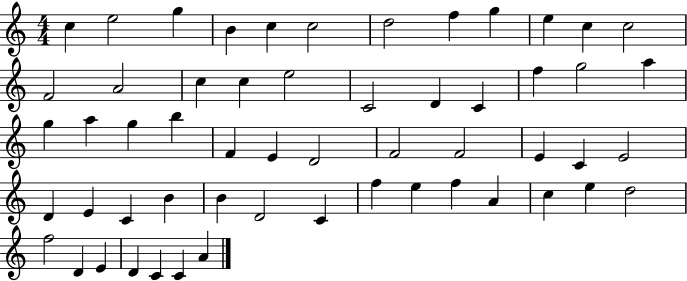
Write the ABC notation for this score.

X:1
T:
M:4/4
L:1/8
K:C
c2 e4 g2 | B2 c2 c4 | d4 f2 g2 | e2 c2 c4 |
F4 A4 | c2 c2 e4 | C4 D2 C2 | f2 g4 a2 |
g2 a2 g2 b2 | F2 E2 D4 | F4 F4 | E2 C2 E4 |
D2 E2 C2 B2 | B2 D4 C2 | f2 e2 f2 A2 | c2 e2 d4 |
f4 D2 E2 | D2 C2 C2 A2 |]